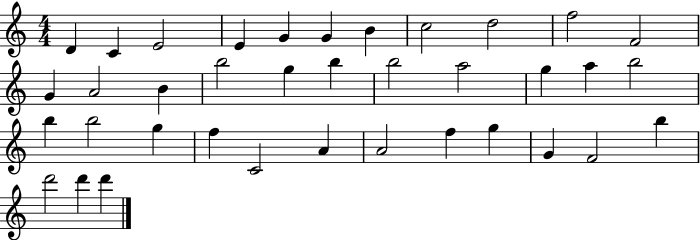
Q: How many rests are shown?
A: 0